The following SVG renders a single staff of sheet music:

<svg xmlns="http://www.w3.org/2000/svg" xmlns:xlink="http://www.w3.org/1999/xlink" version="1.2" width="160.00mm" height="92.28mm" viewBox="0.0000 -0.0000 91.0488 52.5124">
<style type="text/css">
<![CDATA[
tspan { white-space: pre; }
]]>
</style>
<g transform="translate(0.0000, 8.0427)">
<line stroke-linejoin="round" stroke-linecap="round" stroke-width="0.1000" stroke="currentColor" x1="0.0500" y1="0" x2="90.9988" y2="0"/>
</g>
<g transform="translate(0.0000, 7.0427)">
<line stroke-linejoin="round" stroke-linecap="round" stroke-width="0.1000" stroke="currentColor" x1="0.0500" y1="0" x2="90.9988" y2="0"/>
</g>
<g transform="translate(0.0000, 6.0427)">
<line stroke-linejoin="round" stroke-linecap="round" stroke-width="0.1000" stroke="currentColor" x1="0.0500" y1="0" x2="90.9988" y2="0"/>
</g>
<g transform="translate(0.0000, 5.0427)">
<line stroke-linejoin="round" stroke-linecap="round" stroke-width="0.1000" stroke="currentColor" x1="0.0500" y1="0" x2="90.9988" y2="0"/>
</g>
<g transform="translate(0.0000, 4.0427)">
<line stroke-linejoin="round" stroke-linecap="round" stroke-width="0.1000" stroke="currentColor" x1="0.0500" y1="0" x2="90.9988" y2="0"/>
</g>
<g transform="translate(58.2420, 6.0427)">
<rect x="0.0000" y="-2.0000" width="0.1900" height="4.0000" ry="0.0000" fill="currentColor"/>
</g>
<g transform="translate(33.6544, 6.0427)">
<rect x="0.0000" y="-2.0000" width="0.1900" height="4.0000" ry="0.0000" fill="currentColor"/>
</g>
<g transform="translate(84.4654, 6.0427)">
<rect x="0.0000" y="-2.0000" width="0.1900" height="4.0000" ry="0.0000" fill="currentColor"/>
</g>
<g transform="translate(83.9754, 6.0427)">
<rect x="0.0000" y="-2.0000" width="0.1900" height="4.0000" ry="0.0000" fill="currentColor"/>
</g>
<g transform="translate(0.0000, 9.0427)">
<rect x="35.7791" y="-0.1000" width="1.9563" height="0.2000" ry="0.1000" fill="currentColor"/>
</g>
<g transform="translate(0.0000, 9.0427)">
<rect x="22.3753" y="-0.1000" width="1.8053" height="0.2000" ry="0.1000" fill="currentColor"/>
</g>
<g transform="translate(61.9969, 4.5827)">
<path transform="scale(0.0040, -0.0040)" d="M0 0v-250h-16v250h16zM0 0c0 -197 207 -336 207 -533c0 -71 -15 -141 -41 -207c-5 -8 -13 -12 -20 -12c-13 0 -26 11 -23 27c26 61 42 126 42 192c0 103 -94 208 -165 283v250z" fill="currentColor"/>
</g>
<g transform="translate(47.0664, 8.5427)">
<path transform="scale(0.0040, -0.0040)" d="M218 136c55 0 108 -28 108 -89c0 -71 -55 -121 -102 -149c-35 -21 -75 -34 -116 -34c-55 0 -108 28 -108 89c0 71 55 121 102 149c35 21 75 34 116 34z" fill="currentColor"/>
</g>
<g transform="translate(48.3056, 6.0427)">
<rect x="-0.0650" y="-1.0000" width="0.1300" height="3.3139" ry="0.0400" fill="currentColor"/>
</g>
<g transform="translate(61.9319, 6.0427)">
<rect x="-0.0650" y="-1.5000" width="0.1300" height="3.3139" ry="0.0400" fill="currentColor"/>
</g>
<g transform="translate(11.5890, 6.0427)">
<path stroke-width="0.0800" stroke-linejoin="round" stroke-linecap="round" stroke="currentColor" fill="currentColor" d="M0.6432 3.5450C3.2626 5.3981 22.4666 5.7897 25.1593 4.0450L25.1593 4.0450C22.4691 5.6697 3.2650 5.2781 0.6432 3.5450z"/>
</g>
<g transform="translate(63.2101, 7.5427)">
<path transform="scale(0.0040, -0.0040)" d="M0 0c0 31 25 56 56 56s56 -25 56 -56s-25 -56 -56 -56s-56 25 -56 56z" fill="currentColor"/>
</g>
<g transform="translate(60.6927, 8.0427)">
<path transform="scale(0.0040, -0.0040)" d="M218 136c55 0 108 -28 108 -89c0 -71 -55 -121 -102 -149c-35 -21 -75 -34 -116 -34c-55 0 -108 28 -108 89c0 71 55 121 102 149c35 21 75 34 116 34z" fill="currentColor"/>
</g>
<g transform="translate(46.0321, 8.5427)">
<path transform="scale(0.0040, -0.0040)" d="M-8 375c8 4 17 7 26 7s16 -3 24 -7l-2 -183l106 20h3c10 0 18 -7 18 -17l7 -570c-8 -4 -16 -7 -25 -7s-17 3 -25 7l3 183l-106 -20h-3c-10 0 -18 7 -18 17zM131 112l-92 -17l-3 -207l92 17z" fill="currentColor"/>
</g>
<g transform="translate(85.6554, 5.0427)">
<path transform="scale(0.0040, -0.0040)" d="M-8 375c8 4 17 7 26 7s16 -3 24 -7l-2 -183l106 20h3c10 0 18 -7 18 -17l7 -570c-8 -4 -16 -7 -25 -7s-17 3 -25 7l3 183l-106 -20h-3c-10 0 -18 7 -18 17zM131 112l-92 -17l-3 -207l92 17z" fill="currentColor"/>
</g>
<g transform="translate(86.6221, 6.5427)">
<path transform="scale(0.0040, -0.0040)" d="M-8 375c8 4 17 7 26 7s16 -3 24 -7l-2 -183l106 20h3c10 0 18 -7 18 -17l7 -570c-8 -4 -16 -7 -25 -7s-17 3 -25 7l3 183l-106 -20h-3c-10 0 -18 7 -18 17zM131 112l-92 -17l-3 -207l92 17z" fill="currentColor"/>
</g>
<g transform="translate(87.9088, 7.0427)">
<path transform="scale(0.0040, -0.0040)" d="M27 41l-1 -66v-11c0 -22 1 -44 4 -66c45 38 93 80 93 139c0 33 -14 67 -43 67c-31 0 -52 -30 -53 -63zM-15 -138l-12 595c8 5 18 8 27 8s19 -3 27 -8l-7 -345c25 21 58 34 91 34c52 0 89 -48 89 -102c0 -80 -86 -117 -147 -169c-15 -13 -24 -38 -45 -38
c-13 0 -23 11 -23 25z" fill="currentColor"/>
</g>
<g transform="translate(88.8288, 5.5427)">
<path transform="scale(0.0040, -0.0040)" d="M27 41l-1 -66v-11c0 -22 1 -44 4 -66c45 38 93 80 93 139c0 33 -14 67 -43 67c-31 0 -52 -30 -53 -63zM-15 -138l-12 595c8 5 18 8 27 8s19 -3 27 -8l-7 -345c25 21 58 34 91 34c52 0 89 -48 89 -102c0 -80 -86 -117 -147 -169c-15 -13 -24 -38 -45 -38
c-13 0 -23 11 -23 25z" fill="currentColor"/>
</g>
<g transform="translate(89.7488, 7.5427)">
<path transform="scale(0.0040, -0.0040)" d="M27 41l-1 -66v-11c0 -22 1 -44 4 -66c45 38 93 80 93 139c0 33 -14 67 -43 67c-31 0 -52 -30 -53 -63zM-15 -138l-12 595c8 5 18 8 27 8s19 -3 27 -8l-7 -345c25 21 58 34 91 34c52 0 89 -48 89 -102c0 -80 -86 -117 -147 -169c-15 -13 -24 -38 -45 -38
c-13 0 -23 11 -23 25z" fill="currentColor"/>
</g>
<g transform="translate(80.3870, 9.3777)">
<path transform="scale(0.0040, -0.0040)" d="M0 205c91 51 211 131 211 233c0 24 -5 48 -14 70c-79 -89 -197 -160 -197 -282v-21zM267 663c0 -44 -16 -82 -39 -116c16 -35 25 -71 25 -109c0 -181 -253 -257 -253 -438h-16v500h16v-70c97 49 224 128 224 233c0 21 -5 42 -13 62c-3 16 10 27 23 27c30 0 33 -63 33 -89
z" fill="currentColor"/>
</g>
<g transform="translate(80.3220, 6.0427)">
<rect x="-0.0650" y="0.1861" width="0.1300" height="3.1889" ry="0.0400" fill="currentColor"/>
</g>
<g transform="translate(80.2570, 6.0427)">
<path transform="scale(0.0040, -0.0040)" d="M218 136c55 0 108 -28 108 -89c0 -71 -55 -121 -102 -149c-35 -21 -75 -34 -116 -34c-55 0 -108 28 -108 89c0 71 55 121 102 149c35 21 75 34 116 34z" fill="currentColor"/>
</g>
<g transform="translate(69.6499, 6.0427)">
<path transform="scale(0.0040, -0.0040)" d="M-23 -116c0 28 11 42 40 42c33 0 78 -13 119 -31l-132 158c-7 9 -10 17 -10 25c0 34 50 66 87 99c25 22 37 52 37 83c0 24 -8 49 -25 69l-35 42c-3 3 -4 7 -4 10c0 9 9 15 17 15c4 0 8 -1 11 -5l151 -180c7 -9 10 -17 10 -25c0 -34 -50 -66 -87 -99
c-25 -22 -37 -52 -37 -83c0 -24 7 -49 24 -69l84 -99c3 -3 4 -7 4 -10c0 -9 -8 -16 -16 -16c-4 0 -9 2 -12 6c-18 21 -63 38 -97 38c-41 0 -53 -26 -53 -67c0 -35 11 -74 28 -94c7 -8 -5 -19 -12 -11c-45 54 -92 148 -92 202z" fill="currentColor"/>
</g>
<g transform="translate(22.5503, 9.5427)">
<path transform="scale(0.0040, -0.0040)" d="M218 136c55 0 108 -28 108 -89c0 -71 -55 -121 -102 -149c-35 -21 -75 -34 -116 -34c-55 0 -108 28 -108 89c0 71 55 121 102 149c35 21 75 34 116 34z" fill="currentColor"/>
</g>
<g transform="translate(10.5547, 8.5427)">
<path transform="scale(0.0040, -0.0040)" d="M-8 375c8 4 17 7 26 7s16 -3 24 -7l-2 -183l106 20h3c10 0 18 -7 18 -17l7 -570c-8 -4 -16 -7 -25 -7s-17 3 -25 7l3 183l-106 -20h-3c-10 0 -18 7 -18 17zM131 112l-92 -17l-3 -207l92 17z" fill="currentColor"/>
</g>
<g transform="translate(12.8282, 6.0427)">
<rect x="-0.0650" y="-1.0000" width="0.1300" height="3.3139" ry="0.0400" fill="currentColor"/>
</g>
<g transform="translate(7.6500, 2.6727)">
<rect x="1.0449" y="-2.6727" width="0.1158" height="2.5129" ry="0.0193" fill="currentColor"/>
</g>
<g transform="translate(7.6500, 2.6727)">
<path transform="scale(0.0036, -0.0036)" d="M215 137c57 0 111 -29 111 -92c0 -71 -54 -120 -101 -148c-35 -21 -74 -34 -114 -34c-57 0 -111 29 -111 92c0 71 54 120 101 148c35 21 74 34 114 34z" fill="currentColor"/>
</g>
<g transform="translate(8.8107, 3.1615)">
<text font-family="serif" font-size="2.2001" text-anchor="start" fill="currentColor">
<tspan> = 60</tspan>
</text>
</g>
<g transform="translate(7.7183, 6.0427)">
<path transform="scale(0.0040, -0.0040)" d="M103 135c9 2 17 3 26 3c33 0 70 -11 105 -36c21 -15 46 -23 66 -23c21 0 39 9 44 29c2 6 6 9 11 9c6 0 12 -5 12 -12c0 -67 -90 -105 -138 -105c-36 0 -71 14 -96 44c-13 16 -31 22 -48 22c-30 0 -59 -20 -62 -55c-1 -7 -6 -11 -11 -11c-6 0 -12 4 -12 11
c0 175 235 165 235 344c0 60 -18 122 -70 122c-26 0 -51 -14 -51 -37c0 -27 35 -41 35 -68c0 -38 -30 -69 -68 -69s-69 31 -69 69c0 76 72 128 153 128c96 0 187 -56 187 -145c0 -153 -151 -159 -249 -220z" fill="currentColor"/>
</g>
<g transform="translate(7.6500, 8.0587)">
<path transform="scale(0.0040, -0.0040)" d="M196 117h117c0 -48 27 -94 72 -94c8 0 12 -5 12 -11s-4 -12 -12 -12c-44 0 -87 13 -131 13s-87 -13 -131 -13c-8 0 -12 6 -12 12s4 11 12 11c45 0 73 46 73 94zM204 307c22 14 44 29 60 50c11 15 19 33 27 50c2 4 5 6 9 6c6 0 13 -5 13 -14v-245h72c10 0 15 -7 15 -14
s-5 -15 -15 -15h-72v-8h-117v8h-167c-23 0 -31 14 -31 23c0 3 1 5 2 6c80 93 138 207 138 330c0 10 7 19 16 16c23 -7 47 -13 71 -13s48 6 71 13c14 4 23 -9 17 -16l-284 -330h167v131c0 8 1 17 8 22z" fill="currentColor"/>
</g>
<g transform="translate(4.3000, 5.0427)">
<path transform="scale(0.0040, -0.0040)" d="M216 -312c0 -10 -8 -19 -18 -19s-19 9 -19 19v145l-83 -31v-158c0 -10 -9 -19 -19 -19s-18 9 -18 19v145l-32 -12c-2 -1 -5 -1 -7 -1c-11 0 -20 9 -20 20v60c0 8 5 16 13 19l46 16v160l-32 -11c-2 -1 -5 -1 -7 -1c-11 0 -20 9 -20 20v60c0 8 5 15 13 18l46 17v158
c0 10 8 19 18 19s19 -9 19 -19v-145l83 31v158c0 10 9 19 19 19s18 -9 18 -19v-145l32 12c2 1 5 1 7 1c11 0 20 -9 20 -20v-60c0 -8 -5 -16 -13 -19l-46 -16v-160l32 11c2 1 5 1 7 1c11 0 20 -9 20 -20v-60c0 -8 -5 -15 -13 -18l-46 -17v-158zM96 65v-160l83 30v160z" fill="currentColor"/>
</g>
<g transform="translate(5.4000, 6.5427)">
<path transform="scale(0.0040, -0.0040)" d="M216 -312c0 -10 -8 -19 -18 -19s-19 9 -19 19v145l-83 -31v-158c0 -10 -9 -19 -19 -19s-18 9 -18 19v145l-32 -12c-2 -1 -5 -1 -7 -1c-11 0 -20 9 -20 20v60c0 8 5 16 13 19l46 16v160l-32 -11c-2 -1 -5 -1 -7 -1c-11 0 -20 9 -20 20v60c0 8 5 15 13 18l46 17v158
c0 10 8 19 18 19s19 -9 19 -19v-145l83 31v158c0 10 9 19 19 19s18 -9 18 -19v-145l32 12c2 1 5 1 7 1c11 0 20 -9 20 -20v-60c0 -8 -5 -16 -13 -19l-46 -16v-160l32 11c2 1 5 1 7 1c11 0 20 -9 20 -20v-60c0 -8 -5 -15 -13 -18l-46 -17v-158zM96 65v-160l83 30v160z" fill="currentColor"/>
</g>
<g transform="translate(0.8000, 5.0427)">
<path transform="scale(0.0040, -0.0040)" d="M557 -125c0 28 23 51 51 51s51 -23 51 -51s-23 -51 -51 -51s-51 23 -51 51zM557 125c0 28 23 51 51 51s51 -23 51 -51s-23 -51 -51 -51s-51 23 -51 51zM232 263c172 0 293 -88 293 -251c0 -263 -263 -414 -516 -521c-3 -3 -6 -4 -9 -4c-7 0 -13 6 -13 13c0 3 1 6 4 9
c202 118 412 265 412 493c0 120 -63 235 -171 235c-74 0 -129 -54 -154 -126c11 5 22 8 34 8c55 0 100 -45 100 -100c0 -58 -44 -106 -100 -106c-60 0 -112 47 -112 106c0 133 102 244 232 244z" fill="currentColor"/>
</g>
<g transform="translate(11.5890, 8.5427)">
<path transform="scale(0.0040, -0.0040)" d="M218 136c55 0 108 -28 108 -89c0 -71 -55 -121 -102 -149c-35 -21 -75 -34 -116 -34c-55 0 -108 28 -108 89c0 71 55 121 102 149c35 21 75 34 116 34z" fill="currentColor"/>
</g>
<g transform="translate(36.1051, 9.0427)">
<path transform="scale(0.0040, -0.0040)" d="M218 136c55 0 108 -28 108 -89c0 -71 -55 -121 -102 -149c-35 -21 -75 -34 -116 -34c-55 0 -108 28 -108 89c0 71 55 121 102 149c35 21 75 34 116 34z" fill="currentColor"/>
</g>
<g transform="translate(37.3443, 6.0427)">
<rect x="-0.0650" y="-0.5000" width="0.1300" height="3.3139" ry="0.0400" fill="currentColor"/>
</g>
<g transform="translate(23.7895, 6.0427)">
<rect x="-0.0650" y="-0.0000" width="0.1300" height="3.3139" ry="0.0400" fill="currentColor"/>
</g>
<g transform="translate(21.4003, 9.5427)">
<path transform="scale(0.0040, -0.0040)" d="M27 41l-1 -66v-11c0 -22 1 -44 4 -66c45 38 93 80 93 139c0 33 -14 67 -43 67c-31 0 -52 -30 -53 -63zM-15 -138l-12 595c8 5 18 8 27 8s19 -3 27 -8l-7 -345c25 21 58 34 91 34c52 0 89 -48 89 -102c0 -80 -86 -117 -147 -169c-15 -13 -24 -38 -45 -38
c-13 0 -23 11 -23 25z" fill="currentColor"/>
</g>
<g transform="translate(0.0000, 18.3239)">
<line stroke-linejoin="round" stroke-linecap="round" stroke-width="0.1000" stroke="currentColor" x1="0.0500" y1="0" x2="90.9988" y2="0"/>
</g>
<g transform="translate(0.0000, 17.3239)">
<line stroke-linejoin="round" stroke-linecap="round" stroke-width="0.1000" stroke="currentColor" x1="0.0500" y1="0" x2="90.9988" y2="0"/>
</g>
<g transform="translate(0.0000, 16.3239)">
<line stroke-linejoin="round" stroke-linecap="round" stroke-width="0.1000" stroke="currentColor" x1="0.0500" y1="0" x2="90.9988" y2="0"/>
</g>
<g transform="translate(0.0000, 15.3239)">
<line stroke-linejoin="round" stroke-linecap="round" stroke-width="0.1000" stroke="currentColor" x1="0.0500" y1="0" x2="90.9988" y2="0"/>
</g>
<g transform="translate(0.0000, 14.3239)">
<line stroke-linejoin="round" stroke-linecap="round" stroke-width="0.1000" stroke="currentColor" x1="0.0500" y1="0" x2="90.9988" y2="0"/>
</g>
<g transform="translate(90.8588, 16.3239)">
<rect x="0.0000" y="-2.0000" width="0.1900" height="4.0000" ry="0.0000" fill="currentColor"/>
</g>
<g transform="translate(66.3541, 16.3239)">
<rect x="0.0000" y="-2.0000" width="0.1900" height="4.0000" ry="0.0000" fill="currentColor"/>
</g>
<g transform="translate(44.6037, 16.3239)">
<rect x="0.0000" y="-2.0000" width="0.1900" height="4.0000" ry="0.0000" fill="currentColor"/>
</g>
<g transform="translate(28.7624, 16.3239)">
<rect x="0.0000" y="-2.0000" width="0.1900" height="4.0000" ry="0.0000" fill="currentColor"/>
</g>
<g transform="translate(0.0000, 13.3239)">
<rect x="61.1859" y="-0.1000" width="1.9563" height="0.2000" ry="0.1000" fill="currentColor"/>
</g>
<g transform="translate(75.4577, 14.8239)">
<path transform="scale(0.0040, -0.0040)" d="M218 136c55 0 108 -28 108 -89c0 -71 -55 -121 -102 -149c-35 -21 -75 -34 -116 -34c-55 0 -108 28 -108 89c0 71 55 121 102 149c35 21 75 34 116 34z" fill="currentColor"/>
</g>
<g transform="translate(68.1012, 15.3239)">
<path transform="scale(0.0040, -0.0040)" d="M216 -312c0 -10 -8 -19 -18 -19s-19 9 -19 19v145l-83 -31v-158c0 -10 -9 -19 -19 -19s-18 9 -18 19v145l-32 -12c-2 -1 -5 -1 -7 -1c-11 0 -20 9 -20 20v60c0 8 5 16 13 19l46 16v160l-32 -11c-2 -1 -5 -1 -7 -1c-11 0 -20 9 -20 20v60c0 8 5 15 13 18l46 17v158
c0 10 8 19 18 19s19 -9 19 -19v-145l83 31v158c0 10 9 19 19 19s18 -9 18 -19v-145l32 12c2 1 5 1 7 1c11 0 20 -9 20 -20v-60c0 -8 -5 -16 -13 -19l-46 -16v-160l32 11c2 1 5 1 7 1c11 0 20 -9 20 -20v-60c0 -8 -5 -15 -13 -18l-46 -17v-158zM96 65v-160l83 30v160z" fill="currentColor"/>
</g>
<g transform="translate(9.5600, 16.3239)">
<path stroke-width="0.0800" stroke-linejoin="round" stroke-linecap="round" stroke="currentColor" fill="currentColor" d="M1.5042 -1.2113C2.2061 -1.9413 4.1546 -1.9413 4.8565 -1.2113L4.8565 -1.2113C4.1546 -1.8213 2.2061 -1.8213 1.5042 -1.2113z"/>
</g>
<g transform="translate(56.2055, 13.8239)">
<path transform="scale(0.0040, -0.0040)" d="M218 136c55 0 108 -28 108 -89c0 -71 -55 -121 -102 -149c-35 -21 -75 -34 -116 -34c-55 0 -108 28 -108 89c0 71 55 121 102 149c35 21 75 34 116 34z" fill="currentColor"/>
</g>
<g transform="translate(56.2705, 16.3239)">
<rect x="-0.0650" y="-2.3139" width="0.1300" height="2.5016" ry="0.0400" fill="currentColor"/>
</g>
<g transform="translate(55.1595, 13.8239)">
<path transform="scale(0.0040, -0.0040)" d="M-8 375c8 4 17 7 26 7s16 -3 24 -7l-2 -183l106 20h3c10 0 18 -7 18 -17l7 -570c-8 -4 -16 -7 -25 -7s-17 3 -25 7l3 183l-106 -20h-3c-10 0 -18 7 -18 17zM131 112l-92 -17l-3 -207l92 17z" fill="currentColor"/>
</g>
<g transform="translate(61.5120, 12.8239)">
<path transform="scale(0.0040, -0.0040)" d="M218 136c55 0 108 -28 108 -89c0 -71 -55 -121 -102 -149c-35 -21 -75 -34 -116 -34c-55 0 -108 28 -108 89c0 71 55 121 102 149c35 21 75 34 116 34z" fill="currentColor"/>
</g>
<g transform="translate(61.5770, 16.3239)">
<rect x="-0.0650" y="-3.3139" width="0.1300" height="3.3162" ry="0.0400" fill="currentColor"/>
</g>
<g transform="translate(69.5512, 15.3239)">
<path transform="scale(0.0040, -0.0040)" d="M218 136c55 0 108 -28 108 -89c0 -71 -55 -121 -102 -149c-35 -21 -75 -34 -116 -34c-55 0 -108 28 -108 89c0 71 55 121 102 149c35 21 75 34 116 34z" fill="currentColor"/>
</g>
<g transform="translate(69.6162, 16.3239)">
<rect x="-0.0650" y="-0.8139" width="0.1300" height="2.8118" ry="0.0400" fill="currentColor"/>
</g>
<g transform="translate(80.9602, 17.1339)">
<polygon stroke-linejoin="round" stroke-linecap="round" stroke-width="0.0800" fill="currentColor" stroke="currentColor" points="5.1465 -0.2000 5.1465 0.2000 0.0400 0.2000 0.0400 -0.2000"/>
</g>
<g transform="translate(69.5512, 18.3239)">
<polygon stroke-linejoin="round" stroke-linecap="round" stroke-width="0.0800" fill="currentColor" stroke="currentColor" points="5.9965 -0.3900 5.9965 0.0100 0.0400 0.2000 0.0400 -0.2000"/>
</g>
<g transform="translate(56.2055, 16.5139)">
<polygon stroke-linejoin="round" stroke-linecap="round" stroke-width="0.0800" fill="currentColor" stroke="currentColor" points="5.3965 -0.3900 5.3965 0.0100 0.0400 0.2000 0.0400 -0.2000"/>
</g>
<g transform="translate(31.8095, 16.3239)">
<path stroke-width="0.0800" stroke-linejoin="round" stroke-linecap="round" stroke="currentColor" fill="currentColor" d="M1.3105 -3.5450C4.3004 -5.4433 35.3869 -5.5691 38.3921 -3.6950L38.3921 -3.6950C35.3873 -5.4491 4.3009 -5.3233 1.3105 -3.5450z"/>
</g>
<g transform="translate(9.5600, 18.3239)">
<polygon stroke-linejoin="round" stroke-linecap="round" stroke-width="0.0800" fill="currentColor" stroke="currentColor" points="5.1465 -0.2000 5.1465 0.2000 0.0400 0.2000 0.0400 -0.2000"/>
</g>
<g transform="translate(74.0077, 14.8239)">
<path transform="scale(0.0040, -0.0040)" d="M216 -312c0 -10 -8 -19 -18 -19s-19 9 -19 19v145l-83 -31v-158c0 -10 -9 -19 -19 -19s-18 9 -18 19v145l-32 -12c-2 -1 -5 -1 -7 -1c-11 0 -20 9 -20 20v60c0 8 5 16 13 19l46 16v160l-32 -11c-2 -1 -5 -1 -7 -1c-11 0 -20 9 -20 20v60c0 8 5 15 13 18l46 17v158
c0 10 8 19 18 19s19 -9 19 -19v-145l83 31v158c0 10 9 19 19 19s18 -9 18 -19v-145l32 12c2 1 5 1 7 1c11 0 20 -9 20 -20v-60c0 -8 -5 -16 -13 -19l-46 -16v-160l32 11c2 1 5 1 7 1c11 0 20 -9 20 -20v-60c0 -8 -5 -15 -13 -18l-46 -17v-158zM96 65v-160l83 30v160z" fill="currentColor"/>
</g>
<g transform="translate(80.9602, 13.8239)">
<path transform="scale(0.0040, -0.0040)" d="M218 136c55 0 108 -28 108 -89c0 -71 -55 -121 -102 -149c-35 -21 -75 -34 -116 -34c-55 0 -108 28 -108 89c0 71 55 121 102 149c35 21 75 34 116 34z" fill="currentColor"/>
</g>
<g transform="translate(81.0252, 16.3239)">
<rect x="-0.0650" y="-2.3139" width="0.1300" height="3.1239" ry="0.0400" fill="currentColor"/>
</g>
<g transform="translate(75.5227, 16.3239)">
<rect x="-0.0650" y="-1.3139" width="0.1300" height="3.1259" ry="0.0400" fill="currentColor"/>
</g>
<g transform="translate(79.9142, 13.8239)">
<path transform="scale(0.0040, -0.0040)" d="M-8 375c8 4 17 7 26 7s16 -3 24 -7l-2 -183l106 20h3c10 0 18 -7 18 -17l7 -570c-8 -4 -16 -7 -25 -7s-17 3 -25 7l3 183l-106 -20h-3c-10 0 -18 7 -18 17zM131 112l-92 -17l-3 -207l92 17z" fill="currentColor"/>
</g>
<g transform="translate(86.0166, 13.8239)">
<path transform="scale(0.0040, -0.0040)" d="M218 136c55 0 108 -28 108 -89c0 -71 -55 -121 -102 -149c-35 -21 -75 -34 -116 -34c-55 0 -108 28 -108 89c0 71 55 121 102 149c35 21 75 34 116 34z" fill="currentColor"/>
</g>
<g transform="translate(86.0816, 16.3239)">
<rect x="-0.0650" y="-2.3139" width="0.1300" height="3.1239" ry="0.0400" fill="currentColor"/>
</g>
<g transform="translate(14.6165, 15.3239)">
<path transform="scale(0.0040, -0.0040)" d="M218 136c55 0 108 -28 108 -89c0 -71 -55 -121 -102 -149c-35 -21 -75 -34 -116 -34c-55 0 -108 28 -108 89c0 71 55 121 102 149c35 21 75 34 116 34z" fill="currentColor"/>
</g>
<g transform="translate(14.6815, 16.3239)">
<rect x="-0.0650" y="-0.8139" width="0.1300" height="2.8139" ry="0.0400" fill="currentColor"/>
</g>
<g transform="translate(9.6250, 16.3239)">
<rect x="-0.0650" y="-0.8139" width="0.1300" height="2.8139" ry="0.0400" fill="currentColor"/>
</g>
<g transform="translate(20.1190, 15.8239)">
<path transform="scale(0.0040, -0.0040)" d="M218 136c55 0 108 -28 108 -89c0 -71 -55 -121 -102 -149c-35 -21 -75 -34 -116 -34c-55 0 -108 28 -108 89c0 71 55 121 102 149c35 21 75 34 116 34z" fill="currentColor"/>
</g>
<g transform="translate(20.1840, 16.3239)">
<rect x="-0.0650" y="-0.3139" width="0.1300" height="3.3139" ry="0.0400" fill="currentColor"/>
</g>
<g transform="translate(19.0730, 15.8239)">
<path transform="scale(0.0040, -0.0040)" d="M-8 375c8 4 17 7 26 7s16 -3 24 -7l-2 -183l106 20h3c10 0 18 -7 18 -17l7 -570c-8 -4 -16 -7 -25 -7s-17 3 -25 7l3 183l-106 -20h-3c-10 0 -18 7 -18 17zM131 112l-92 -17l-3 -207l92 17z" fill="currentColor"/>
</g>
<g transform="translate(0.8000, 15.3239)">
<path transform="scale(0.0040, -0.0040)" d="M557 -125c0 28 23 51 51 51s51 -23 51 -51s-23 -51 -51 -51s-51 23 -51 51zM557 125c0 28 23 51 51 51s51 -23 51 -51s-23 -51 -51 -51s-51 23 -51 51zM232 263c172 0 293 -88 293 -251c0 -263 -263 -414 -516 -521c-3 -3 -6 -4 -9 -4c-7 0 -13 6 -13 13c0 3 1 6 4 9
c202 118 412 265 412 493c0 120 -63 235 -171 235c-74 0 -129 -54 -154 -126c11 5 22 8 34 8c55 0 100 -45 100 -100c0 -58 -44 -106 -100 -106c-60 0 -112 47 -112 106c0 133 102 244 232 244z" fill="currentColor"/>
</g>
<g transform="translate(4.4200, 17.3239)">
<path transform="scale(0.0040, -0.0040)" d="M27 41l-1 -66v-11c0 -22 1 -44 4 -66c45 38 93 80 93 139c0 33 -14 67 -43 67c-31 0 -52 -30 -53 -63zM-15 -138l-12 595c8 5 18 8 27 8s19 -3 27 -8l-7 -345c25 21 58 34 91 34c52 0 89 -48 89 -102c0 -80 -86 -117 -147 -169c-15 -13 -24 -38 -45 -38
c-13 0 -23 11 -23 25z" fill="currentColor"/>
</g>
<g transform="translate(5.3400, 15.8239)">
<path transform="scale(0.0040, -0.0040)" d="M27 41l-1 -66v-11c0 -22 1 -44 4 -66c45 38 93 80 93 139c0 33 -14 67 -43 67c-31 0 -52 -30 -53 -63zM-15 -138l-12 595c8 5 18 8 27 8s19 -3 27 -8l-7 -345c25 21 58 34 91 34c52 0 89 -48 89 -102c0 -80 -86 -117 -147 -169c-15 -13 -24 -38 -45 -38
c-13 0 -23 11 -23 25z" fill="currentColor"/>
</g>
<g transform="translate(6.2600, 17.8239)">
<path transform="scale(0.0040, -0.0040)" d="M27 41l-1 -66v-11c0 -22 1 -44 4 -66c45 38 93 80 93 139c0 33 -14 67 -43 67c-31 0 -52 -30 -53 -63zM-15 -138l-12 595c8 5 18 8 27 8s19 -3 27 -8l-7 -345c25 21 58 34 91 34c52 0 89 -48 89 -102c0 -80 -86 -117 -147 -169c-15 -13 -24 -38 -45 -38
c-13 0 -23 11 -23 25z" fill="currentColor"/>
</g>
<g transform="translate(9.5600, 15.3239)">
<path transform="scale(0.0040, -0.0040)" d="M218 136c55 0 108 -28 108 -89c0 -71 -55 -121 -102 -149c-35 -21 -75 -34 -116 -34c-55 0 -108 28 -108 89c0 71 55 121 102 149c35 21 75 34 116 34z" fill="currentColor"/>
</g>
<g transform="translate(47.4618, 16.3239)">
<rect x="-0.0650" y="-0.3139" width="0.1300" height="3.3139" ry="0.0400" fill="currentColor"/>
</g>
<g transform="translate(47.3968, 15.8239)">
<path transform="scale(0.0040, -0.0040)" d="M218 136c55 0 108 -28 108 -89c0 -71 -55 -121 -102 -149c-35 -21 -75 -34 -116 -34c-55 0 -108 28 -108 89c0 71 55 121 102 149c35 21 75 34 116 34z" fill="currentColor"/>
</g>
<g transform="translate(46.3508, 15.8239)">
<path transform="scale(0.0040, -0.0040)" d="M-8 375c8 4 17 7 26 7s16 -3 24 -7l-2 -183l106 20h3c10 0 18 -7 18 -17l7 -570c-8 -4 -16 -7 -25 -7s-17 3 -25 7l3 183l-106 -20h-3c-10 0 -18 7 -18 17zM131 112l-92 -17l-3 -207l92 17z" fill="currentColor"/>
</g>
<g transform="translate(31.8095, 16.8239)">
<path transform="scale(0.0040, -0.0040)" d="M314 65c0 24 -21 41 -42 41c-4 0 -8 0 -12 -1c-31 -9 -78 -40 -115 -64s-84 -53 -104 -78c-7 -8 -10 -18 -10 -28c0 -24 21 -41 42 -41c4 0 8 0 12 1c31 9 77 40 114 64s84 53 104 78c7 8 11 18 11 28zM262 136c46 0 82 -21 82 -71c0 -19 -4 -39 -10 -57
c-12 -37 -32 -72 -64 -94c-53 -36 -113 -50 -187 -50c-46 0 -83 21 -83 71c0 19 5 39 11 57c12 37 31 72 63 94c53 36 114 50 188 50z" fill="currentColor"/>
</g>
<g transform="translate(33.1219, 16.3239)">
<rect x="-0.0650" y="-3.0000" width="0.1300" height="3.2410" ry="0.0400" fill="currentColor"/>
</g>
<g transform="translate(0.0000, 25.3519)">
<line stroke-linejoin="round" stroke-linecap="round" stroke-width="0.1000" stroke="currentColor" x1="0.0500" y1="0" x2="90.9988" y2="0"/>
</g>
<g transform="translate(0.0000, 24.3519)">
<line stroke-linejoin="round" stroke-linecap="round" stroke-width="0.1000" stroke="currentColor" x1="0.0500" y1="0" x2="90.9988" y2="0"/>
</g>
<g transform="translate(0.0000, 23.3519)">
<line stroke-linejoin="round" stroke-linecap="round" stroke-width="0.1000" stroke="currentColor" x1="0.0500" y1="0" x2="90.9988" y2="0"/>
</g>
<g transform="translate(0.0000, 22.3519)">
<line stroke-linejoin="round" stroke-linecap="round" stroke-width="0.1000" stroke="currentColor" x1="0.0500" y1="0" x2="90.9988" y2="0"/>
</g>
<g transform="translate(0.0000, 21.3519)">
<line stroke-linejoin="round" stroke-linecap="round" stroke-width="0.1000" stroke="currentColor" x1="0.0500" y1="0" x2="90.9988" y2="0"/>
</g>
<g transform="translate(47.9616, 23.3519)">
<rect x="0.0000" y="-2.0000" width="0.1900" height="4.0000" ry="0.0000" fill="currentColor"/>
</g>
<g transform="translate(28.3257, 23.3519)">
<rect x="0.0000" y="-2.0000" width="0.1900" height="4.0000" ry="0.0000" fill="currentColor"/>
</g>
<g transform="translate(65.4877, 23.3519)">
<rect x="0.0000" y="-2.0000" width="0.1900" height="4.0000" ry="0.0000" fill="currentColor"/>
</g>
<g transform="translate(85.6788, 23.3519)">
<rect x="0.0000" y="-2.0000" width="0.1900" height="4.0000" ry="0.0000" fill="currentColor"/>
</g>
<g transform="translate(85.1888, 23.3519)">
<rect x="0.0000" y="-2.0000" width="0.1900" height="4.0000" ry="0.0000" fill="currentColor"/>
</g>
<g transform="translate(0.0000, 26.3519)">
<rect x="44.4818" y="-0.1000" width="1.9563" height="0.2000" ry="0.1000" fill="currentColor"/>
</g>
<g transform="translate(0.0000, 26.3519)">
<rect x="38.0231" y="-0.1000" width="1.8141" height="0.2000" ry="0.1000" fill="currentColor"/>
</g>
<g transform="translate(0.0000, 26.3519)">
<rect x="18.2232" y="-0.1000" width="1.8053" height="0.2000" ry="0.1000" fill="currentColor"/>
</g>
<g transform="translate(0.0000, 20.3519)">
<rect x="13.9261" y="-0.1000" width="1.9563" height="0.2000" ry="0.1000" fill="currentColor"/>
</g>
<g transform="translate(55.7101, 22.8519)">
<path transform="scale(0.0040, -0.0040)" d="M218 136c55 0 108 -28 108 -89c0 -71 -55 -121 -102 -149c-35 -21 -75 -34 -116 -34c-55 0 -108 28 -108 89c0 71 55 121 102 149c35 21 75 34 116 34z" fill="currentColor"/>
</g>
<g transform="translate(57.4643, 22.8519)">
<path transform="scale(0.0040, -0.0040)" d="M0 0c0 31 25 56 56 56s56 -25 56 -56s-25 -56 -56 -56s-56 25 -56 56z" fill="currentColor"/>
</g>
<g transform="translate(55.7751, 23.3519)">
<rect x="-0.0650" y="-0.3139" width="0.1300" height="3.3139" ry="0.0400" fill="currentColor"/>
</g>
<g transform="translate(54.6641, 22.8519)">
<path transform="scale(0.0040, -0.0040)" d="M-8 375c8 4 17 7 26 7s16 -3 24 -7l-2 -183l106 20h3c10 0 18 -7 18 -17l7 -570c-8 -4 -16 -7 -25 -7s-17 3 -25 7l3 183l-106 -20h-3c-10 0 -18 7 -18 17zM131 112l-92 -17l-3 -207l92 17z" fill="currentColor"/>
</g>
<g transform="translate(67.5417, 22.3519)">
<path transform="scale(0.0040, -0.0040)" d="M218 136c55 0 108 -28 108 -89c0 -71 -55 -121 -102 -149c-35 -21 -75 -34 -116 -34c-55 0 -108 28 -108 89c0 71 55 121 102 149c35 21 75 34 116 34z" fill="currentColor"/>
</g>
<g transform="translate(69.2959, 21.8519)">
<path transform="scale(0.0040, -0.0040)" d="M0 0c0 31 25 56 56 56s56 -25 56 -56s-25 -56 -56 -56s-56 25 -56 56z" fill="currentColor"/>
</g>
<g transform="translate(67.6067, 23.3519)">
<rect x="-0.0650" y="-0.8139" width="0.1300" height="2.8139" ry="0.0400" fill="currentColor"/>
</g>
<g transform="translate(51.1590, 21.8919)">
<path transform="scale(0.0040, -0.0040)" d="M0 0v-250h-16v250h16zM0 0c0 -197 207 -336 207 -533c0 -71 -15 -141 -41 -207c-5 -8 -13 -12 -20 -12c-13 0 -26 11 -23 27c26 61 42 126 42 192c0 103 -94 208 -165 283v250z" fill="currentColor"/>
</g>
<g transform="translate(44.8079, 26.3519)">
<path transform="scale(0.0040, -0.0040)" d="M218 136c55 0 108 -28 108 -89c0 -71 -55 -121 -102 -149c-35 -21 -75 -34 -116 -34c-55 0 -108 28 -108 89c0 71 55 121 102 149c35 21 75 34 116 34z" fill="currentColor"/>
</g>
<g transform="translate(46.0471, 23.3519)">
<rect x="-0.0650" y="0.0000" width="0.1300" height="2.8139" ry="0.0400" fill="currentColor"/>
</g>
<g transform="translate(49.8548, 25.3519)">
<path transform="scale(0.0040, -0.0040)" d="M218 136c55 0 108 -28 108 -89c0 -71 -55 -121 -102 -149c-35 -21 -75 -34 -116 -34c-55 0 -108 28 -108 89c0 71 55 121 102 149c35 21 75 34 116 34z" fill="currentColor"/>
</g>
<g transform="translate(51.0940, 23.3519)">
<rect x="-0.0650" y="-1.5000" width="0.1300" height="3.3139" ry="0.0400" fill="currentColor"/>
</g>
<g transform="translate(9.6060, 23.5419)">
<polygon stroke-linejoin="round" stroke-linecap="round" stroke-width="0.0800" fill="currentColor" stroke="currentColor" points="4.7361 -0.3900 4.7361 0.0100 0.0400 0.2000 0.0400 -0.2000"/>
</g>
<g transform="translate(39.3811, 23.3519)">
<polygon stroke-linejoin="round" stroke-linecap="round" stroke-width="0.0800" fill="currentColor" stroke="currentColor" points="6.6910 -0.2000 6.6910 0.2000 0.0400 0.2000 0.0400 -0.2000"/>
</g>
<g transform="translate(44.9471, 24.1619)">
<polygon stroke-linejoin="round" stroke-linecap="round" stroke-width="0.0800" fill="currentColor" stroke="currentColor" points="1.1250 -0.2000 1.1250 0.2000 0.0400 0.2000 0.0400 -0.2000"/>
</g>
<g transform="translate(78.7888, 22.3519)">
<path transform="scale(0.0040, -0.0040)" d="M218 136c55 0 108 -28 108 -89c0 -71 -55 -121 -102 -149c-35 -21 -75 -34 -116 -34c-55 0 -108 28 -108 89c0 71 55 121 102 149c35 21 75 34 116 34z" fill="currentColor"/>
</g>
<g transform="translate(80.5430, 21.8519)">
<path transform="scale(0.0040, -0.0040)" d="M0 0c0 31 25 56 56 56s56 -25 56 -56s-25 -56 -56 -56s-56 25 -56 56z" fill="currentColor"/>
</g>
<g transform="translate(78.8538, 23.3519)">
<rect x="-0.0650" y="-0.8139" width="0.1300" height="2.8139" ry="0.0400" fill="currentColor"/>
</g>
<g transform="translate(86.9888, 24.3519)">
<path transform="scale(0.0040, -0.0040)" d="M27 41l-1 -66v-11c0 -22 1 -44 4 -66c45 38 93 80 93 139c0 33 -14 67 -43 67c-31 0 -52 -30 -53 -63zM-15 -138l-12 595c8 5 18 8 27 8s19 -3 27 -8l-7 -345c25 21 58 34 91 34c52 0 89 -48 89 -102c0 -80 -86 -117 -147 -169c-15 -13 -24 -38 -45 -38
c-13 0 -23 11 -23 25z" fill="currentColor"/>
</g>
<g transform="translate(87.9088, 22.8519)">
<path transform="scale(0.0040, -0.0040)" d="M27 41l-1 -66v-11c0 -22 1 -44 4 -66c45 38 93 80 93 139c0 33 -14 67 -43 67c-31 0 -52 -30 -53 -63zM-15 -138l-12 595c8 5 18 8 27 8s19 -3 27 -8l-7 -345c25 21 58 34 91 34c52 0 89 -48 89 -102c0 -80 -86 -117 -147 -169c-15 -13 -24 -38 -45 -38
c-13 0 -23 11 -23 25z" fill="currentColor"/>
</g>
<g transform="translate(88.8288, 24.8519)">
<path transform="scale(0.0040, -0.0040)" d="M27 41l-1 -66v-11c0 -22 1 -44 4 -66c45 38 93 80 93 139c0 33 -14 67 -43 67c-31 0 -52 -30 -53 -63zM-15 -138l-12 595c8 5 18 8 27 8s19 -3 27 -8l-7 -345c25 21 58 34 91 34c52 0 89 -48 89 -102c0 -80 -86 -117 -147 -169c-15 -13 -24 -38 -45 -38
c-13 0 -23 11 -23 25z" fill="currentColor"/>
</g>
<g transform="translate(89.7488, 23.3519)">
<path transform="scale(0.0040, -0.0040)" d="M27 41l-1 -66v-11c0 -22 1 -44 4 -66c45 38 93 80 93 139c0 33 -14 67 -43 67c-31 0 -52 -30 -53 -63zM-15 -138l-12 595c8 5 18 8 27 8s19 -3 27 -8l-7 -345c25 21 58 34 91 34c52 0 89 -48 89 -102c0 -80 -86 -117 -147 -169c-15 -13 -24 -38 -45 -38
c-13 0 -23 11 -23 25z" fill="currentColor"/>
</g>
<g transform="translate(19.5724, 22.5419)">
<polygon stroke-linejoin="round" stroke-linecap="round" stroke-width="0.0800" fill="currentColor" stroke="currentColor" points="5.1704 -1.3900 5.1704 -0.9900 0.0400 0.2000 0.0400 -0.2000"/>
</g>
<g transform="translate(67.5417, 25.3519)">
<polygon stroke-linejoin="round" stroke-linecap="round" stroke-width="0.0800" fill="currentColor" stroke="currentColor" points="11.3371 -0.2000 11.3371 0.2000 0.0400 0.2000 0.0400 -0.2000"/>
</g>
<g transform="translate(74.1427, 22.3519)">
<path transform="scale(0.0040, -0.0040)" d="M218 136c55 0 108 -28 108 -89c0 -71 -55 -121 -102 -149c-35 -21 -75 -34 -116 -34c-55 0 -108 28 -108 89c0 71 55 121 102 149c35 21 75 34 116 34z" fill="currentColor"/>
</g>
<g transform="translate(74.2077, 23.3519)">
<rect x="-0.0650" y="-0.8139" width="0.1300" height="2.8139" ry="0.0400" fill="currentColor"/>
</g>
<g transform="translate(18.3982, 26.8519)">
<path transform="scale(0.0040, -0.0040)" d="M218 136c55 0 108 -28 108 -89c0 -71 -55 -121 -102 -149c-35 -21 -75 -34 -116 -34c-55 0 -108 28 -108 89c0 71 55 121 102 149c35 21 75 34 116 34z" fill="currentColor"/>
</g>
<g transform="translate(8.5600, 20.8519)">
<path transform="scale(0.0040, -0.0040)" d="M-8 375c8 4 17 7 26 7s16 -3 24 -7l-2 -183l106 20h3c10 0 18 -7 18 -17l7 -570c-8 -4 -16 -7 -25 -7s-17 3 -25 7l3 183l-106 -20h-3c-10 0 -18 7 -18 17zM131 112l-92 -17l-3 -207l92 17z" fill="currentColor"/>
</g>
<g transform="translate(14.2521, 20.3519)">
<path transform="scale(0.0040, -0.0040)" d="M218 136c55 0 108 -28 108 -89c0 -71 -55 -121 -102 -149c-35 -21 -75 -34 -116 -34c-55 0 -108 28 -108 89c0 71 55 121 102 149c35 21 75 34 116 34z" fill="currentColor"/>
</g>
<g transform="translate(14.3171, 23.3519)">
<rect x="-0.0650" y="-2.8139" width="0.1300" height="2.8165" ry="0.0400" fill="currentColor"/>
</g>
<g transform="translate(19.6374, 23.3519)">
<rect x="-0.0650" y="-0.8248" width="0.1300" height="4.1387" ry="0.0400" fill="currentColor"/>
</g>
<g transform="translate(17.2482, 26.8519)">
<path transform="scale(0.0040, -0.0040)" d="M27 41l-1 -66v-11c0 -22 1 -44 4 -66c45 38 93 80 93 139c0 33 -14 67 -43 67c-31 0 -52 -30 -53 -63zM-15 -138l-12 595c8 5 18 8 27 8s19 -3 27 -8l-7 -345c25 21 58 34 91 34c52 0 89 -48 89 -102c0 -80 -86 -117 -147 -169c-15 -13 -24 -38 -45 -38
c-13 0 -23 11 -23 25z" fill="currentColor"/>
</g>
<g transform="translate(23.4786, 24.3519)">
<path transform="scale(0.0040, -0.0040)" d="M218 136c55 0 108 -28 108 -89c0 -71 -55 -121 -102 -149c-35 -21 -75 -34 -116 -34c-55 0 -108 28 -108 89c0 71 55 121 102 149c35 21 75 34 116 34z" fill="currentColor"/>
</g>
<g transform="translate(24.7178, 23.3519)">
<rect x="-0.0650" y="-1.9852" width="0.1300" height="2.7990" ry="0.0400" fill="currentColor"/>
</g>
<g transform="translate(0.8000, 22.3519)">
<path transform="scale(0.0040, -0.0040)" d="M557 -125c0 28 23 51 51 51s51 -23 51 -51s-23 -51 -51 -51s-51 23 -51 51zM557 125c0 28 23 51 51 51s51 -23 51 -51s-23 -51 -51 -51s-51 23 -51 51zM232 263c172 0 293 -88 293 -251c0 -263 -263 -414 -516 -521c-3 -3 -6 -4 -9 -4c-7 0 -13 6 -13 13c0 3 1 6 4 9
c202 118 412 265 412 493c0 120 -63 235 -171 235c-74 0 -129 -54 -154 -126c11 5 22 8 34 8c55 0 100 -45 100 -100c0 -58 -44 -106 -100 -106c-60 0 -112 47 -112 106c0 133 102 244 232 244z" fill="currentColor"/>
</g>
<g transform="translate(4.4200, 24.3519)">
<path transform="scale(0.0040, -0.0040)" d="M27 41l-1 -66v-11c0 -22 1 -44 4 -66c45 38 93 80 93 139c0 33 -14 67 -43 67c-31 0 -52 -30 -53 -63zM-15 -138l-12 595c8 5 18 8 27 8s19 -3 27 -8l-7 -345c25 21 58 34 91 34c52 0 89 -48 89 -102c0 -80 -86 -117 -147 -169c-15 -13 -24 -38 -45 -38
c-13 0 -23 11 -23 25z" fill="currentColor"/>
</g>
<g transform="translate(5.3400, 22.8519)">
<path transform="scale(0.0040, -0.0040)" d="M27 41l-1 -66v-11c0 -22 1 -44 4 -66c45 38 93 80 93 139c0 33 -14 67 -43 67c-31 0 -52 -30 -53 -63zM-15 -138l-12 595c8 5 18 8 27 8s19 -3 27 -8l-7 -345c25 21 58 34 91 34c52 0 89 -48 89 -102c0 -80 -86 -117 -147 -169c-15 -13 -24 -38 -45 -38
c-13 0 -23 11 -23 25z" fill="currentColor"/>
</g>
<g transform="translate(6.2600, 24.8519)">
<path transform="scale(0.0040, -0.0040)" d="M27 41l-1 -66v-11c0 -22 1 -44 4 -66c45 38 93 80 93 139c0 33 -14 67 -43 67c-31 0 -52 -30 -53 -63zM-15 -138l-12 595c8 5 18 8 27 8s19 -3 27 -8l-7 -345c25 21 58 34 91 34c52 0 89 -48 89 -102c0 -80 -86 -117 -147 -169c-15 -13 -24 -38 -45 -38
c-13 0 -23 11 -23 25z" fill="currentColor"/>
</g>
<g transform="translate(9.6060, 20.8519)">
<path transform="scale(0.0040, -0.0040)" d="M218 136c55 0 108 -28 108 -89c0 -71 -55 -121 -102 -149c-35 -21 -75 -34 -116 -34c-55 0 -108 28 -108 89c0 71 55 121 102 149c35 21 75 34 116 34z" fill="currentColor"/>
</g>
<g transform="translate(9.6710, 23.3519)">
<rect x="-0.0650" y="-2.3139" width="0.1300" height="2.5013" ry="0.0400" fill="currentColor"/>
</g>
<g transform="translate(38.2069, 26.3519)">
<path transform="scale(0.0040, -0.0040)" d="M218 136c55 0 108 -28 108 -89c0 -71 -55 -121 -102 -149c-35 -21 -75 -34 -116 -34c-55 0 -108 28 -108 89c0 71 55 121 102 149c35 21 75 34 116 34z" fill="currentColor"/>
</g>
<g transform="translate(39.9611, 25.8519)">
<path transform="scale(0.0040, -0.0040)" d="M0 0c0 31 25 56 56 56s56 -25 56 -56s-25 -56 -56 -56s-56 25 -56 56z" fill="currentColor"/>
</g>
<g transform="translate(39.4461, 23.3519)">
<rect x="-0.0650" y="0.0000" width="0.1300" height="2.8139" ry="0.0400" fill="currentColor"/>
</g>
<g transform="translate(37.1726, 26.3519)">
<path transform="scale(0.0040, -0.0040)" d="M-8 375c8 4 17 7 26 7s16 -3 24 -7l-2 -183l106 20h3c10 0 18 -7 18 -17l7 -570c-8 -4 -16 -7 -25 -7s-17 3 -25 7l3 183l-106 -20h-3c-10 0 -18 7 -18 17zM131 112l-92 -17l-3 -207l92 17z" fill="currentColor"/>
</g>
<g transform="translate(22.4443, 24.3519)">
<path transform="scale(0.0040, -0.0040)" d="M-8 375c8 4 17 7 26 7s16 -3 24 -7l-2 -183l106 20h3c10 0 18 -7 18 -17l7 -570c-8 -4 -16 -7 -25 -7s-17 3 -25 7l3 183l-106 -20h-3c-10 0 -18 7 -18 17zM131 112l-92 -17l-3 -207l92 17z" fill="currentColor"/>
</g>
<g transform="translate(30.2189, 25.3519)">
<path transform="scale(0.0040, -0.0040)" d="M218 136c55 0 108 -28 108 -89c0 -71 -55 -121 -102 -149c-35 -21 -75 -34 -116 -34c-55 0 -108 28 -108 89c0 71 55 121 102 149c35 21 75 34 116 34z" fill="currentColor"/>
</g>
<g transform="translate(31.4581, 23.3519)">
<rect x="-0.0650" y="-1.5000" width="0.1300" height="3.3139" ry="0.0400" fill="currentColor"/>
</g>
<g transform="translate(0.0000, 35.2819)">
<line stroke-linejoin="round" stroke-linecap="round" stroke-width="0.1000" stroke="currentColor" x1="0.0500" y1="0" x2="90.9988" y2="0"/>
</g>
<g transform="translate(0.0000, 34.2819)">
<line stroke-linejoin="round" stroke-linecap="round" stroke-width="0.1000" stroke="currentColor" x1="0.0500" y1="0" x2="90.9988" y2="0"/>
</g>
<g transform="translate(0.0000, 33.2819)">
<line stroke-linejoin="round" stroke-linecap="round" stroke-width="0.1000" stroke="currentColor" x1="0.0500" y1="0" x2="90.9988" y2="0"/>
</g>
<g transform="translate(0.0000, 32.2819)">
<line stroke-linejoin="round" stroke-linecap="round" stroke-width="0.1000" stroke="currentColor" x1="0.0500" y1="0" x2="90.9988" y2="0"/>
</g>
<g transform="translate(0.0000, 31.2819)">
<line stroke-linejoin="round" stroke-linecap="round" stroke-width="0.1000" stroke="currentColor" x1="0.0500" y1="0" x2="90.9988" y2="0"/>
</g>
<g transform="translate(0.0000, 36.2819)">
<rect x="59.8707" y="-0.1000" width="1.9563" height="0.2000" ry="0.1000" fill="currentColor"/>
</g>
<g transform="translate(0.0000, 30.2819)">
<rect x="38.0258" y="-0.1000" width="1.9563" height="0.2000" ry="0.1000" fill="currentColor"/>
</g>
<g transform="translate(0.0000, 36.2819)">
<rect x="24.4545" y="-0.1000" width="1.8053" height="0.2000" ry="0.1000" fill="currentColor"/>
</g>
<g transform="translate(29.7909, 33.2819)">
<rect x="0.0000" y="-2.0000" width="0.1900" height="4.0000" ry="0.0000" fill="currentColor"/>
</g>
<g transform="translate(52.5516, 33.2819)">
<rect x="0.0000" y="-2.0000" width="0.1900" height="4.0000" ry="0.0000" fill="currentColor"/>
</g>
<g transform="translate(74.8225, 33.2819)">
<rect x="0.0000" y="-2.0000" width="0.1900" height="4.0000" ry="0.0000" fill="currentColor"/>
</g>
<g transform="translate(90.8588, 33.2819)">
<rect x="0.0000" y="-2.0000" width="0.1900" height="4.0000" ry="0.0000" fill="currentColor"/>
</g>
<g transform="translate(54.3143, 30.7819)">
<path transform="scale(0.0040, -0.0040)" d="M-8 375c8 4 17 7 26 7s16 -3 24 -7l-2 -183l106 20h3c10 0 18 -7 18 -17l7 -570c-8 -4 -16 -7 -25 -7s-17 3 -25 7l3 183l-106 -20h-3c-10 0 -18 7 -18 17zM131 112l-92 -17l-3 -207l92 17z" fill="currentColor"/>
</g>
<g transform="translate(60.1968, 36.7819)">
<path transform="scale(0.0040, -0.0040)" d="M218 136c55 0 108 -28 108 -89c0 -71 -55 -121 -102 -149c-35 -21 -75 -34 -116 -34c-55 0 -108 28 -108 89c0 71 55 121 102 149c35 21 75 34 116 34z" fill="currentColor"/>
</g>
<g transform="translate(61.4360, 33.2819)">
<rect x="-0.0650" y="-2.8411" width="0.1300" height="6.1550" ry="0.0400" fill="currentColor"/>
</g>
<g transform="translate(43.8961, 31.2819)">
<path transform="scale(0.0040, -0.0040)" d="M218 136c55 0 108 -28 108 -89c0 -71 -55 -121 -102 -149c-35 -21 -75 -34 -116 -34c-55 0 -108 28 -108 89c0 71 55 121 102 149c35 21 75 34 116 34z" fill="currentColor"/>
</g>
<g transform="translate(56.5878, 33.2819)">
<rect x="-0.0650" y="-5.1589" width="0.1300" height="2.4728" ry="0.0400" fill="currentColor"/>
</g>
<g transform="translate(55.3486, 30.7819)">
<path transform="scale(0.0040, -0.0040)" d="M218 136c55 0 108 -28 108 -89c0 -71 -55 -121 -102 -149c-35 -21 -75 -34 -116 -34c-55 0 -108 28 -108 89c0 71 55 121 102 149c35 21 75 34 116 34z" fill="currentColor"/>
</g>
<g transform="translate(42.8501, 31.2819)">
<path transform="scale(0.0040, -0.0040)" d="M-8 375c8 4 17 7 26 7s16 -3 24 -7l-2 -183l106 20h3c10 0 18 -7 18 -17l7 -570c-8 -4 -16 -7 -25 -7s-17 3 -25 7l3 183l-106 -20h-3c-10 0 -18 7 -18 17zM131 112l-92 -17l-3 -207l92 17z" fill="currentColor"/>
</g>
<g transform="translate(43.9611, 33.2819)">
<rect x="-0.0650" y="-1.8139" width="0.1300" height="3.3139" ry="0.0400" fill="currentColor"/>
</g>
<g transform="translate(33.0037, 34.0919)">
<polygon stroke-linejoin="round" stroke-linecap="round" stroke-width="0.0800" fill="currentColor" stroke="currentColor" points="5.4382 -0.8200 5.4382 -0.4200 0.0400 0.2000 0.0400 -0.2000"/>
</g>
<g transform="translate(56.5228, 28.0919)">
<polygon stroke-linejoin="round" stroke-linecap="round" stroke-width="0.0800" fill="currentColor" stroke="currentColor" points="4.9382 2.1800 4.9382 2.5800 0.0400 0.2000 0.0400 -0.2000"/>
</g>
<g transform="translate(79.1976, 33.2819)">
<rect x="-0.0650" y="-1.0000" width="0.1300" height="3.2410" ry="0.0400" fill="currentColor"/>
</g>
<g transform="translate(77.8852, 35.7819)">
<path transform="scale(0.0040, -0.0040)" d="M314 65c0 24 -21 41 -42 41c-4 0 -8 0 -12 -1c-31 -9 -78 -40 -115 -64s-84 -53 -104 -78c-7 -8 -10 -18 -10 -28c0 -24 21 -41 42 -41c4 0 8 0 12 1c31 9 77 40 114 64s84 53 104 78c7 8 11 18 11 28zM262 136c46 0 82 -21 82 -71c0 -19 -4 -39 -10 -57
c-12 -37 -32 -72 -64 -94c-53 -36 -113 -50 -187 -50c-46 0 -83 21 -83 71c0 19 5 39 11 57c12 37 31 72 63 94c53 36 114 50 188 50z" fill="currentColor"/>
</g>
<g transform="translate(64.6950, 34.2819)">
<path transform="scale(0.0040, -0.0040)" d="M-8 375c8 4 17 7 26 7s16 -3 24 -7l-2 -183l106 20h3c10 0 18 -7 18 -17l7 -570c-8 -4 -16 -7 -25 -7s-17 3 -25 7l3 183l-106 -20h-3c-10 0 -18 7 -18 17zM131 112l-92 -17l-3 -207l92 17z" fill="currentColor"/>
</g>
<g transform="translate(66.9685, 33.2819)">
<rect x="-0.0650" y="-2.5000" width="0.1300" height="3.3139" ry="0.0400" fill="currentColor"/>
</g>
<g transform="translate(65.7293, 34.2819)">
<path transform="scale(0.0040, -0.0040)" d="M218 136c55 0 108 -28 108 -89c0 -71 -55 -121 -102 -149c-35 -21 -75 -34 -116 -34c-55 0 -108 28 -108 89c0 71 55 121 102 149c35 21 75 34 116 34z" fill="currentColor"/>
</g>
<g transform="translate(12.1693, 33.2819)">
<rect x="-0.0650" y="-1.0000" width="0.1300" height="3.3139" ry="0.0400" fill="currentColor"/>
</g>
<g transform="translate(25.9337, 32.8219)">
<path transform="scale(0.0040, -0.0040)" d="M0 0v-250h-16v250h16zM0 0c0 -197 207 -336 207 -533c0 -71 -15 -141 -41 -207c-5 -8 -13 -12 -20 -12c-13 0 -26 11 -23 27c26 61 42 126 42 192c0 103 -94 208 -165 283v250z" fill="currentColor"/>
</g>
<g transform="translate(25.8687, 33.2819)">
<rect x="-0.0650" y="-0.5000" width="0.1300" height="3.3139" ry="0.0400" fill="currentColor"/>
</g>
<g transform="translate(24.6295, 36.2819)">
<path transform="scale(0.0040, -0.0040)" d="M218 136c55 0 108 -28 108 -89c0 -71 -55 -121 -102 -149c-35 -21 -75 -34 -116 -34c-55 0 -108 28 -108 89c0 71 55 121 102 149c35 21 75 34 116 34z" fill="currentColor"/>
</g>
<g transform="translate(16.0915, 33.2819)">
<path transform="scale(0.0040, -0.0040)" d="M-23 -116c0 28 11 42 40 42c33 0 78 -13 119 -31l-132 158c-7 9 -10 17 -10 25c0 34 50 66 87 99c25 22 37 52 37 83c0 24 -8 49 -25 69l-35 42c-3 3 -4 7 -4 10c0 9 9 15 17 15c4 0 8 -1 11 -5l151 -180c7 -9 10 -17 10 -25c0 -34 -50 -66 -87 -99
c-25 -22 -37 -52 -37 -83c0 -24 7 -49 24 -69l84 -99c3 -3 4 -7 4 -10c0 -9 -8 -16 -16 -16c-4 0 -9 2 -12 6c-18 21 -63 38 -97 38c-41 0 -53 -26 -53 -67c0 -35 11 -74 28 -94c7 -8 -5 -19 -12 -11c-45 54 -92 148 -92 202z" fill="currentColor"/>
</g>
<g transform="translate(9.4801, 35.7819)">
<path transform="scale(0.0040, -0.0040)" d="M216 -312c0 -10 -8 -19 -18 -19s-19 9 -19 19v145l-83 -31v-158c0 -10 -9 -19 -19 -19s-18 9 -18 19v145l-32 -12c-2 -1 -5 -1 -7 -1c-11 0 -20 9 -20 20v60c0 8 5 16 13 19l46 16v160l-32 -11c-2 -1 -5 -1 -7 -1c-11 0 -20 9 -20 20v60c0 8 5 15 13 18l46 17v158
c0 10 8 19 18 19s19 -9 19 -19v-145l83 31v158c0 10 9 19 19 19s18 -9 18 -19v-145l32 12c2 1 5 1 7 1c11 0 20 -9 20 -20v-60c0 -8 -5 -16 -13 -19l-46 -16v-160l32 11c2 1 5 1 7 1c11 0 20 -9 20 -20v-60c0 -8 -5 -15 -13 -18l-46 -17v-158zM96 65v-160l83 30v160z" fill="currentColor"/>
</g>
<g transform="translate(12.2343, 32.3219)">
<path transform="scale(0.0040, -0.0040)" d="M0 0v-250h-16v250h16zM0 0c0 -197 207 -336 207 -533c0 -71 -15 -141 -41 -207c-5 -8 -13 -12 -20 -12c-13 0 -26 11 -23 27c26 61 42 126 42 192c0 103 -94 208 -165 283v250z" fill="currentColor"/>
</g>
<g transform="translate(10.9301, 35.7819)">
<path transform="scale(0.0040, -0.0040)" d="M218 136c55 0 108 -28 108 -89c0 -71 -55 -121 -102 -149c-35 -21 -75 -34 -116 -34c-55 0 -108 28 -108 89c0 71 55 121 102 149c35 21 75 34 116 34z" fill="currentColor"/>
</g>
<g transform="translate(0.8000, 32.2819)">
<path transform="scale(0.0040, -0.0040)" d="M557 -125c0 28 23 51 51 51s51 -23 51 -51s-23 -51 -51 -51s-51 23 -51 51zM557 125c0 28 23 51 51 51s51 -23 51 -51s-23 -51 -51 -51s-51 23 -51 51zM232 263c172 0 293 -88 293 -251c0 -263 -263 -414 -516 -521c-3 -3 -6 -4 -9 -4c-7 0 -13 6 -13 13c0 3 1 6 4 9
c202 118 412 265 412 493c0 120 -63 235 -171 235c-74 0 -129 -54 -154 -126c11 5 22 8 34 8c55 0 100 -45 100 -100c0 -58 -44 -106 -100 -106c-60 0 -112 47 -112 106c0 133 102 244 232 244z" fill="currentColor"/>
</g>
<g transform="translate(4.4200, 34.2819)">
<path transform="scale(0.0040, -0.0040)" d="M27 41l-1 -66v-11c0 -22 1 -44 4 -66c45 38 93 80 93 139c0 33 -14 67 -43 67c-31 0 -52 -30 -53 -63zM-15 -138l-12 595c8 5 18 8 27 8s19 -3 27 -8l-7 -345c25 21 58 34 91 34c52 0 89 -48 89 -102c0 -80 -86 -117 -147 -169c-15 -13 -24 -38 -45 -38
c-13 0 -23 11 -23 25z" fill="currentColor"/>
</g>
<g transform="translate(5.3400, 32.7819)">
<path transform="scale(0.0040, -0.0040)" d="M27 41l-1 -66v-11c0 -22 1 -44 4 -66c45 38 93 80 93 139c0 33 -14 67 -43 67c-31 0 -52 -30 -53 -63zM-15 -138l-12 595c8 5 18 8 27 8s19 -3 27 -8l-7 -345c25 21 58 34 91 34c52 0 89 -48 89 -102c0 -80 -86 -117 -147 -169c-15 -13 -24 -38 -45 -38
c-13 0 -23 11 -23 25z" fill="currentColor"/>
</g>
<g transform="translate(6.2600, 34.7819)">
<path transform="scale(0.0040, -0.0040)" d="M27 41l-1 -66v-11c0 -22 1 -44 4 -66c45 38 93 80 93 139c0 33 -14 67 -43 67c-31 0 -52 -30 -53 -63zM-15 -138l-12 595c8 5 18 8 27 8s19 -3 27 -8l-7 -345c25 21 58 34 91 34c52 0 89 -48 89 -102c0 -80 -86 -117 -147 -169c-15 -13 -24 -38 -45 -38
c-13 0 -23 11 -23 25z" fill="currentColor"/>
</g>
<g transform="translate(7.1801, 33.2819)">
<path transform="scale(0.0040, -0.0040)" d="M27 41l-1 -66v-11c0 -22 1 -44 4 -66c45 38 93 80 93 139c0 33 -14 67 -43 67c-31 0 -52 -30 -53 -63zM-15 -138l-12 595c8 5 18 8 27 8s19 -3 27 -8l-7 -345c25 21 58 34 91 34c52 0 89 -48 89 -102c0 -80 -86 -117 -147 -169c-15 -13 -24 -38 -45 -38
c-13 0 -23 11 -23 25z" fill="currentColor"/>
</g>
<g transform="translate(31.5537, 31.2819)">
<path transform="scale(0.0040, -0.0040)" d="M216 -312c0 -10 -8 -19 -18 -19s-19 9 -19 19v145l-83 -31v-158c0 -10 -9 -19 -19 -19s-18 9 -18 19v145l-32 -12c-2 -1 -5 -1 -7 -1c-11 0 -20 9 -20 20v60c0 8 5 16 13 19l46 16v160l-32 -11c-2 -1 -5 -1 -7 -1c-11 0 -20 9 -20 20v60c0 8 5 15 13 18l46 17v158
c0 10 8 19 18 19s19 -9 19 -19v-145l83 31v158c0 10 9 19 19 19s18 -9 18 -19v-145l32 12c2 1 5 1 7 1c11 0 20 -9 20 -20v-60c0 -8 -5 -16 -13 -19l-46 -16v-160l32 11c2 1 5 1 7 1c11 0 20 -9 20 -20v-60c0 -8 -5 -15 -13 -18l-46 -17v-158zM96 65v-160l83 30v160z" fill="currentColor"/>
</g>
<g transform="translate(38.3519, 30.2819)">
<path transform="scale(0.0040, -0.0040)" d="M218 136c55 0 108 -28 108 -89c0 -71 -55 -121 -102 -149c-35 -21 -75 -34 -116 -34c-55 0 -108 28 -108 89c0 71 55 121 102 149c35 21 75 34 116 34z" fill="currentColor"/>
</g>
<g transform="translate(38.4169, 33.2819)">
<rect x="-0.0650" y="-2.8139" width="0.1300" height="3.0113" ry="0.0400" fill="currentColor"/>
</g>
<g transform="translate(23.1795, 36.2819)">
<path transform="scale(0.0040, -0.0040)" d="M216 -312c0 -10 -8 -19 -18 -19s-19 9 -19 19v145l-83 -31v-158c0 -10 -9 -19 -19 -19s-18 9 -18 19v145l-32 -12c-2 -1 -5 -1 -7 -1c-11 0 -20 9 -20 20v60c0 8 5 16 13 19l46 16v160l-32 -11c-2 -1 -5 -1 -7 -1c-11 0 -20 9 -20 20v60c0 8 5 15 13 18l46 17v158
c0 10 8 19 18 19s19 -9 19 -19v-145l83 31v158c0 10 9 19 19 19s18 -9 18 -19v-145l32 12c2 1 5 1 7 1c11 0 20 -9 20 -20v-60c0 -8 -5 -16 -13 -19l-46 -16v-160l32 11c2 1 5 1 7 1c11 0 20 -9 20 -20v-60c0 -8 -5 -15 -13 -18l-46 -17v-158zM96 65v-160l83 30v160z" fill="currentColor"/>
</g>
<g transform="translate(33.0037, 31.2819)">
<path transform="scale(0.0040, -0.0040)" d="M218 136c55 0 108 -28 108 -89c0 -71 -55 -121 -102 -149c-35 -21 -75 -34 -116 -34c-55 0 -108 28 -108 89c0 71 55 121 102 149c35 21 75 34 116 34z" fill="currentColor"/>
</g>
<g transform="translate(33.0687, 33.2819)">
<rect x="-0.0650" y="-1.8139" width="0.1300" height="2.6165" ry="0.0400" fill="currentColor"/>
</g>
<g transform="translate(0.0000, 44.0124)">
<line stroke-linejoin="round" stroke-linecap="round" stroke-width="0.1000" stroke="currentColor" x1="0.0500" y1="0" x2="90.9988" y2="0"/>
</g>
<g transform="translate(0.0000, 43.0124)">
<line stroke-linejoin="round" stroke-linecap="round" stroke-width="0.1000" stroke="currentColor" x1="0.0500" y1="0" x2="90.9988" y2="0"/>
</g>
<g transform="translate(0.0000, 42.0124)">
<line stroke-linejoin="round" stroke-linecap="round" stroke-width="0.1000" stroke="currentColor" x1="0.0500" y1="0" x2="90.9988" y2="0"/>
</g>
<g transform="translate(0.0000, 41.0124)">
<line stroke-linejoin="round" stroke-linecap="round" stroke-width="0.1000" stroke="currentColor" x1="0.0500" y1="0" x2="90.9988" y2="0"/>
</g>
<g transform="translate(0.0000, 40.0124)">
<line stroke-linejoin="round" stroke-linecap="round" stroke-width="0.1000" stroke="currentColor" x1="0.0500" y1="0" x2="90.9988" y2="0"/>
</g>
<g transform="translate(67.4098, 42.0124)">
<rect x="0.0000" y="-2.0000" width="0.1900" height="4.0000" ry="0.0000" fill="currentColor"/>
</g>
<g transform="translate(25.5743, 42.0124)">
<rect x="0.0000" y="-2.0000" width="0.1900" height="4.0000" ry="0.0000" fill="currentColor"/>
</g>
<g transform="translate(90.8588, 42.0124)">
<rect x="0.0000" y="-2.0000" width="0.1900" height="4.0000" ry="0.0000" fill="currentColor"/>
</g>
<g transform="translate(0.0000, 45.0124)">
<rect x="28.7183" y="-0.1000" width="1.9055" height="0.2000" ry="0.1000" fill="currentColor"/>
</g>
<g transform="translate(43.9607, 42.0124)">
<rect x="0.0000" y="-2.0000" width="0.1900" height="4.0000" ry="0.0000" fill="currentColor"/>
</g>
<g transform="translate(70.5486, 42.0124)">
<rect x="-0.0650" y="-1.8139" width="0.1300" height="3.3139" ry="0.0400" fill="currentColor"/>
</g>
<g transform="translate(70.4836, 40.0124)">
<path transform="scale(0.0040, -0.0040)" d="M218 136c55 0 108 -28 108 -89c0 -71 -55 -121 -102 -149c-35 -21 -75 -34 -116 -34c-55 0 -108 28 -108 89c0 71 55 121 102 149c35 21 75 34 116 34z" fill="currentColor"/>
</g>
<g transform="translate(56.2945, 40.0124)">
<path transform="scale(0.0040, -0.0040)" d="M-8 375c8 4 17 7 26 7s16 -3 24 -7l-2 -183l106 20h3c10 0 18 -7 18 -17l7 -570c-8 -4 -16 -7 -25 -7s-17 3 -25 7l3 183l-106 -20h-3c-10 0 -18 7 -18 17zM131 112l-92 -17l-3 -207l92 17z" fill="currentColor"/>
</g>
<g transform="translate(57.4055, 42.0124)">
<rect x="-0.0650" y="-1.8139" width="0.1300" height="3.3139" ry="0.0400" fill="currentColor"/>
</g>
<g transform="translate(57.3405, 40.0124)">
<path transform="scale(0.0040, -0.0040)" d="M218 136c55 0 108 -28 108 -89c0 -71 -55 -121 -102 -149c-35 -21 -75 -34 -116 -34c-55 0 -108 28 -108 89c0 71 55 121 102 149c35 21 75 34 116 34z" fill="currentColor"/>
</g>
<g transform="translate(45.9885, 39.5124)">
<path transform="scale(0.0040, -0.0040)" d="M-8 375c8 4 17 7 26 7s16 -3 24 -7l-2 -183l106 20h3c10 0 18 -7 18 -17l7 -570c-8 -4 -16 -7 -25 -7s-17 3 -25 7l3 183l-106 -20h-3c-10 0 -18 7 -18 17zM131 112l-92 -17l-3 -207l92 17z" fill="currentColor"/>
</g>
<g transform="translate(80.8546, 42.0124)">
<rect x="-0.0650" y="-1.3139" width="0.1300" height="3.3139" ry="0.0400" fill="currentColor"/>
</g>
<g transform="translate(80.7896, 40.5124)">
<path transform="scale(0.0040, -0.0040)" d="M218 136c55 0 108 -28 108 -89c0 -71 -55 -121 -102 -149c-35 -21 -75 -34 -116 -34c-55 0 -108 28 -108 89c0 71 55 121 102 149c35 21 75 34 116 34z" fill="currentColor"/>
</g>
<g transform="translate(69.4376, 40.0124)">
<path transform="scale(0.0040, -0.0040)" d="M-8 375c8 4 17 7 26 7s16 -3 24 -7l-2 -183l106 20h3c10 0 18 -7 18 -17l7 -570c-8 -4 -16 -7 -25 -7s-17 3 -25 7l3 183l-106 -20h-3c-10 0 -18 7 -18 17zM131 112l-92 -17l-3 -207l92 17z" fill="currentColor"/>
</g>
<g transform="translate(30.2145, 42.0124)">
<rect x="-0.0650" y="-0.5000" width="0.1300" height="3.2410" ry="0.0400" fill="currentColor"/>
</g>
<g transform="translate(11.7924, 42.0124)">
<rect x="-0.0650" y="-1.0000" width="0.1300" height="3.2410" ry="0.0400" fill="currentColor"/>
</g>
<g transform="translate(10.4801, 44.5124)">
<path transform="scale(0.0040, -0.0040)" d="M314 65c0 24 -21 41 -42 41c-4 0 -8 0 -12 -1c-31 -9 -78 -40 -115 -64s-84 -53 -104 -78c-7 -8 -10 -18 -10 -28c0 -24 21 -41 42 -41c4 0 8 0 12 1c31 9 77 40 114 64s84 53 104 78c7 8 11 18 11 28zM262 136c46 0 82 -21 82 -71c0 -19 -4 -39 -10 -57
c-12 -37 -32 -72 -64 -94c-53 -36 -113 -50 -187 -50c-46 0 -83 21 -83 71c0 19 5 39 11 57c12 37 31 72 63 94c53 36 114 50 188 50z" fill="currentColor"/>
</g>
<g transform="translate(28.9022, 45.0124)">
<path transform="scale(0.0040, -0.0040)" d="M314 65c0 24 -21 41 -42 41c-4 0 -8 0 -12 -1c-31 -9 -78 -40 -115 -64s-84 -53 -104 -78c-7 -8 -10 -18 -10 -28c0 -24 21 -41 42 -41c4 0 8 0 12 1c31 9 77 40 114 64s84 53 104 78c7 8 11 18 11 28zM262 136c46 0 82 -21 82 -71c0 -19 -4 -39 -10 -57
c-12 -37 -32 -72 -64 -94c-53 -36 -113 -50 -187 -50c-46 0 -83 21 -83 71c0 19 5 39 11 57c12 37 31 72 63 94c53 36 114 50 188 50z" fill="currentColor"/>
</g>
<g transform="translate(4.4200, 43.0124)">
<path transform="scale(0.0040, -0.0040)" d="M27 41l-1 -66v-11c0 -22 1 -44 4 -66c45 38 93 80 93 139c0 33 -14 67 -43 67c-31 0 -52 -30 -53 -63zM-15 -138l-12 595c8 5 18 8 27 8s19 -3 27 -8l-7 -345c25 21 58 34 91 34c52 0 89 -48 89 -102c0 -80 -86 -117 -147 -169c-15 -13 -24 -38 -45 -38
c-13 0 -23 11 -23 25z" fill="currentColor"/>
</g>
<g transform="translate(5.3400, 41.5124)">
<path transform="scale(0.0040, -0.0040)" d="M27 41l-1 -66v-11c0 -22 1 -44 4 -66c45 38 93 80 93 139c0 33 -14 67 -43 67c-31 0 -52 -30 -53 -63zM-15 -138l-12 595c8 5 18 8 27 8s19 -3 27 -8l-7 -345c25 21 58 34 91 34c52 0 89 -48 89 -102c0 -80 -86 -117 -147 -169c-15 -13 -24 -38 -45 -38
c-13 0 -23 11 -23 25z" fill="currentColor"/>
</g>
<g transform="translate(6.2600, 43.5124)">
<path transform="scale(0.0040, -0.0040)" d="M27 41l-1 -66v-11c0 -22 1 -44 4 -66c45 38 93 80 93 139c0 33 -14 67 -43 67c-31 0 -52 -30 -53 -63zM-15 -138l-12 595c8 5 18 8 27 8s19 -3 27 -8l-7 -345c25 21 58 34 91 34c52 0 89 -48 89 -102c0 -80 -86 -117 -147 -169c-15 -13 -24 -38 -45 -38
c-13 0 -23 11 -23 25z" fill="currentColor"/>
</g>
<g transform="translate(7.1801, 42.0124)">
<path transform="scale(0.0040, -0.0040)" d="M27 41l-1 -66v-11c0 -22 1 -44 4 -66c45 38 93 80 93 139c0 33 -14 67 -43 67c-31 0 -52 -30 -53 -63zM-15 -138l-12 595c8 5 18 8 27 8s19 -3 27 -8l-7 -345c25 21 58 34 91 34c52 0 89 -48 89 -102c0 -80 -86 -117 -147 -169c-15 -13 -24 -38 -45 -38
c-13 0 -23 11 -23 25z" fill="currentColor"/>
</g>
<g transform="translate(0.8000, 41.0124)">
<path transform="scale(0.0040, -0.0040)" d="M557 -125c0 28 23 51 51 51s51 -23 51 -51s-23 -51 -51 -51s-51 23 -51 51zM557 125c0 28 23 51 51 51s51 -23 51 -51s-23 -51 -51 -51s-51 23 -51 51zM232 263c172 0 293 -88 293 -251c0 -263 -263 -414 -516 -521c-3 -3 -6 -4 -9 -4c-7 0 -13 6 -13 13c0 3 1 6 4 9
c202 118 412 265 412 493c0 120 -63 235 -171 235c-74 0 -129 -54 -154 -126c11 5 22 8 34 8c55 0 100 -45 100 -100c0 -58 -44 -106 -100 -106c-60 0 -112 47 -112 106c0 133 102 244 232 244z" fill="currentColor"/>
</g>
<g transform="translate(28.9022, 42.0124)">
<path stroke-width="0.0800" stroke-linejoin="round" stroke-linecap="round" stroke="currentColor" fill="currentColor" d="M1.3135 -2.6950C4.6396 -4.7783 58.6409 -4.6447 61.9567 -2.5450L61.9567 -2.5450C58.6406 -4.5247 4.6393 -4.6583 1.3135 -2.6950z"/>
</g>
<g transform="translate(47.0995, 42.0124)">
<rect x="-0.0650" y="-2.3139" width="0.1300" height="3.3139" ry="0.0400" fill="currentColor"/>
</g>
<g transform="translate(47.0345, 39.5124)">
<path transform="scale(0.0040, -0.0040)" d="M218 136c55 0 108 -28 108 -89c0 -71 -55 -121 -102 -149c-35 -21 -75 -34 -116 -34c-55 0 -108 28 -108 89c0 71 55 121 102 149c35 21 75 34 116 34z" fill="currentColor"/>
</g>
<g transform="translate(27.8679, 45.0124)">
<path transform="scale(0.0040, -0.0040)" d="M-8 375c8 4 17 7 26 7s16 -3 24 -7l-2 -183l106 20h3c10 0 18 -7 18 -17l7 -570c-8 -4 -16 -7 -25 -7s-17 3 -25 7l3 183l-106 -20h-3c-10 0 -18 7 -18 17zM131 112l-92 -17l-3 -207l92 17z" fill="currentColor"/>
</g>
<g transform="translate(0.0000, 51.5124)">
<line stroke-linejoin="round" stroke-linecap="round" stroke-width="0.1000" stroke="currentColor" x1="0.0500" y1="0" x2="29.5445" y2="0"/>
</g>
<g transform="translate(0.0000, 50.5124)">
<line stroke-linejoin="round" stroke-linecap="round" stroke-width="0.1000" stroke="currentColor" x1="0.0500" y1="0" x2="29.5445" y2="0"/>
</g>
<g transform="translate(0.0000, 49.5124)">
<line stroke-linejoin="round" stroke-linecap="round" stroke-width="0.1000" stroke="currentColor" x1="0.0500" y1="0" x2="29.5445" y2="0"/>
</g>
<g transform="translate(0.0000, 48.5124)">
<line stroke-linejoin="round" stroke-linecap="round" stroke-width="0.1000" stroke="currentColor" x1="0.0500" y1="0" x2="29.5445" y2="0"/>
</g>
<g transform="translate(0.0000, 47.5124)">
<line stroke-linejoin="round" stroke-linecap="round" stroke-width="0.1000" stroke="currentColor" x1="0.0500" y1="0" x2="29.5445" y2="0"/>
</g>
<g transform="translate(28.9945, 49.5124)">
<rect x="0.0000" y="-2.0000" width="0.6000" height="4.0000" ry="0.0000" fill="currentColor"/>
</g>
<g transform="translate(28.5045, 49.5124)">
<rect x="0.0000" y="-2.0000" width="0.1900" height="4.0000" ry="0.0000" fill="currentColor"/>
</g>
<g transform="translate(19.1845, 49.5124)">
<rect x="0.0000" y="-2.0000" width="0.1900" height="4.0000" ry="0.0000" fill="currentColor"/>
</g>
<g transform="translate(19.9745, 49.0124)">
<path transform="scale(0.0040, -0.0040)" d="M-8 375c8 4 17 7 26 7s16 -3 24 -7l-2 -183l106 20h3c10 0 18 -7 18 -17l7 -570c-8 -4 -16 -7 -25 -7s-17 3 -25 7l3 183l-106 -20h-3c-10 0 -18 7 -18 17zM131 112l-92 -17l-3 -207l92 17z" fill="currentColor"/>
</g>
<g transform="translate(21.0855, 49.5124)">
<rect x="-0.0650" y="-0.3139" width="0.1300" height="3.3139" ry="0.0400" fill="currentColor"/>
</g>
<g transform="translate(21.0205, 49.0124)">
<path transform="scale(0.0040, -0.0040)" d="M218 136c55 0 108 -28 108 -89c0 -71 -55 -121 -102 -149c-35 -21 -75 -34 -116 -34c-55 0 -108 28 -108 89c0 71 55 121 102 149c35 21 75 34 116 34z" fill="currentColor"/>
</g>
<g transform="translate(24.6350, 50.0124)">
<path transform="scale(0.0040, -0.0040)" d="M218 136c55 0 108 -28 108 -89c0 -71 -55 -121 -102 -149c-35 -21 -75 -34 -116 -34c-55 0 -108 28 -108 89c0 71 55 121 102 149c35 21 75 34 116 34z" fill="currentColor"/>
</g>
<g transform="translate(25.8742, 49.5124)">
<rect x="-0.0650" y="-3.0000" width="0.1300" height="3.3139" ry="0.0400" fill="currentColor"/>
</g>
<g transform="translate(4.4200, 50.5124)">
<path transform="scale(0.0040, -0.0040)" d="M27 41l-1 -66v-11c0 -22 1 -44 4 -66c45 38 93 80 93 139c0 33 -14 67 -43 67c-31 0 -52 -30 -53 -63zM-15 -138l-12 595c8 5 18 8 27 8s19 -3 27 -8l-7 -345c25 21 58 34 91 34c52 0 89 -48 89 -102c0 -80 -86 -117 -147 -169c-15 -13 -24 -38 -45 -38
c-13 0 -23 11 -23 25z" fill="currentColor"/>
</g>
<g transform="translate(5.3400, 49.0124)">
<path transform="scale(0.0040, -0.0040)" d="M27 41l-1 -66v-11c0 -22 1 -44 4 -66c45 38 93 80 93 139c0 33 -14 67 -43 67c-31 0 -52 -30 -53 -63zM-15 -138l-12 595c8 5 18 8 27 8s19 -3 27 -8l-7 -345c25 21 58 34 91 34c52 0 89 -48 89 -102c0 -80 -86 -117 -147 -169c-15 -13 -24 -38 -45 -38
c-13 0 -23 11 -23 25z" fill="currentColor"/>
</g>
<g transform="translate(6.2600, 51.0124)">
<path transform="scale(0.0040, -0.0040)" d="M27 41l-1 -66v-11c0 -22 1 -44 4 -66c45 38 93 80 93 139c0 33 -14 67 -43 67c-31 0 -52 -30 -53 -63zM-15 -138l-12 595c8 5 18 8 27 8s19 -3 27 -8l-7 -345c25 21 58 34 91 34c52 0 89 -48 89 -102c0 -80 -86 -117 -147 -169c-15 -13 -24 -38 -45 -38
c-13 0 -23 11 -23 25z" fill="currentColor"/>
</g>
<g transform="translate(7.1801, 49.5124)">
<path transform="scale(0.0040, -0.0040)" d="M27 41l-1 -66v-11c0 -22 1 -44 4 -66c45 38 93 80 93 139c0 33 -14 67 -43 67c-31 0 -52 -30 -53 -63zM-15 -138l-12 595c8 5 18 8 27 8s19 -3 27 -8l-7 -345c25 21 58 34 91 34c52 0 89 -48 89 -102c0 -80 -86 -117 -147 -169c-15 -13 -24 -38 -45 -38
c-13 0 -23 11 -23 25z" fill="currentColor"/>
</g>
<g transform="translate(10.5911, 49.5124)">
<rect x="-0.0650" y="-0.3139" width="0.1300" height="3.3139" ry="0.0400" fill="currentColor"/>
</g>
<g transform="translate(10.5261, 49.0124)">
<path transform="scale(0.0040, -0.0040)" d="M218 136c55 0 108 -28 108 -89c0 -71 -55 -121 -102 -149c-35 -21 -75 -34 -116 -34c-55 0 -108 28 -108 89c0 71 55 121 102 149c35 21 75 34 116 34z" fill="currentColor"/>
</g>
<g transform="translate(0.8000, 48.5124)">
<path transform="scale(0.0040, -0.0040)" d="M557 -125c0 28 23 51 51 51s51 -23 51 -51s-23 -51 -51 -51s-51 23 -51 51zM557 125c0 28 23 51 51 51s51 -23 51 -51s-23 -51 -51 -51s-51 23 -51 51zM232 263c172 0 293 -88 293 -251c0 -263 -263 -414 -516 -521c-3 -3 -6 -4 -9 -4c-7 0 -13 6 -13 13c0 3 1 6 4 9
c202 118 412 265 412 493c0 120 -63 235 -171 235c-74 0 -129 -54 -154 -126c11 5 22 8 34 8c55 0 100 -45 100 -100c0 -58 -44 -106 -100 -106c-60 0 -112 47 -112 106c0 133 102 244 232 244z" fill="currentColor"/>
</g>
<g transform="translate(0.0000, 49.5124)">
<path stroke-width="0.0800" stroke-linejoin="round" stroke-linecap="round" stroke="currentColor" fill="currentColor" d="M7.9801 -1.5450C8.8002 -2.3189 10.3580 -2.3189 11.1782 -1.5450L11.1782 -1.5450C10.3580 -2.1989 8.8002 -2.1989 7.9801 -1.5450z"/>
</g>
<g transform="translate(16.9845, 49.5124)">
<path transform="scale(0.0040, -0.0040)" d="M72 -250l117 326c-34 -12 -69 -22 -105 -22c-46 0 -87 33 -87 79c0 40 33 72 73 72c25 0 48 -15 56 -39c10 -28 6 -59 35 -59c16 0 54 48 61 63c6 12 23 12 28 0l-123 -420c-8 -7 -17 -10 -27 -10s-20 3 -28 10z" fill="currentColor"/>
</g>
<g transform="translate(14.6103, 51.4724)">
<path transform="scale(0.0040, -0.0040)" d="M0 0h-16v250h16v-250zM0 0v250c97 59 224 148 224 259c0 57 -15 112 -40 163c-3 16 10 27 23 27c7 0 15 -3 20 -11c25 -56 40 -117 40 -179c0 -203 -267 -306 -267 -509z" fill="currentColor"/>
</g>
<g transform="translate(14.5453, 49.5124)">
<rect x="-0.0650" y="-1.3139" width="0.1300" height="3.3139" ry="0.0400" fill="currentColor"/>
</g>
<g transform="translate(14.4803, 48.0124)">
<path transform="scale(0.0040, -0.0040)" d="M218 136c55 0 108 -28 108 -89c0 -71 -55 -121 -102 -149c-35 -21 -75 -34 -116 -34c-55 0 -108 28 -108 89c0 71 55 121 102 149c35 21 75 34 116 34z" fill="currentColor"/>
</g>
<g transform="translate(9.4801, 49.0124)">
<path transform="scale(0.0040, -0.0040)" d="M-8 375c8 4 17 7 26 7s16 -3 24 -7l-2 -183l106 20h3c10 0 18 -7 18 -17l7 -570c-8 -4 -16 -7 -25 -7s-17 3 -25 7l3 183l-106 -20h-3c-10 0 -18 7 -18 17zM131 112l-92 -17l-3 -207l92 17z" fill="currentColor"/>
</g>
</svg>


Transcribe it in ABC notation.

X:1
T:
M:2/4
L:1/8
Q:1/4=60
K:D clef=bass
(=F,,2 _D,,2 | E,,2) =F,,2 | G,,3/2 z2 D,/2 ||
K:Eb clef=bass
F,- F, =E,2 | (C,4 | =E,2 =B, D | ^F,) ^G, =B, =B, |
=B, C _D,, =B,, | G,,2 =E,,3/2 =E,,/2 | G,, =E,3 | F,3/2 F, F,3/2 ||
K:Ab clef=bass
^F,, z2 ^E,, | ^A, C =A,2 | =B, D,, =B,,2 | F,,4 |
F,,4 | (=E,,4 | =B,2 =A,2 | =A,2 G,2 |
=E,2) G, z | =E,2 C,2 |]